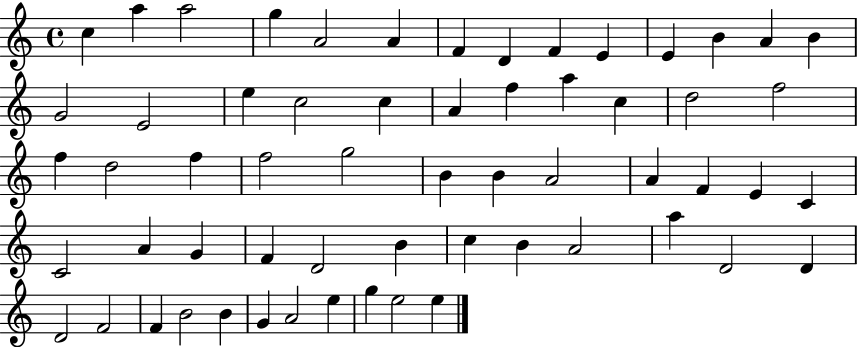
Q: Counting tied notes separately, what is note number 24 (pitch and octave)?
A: D5